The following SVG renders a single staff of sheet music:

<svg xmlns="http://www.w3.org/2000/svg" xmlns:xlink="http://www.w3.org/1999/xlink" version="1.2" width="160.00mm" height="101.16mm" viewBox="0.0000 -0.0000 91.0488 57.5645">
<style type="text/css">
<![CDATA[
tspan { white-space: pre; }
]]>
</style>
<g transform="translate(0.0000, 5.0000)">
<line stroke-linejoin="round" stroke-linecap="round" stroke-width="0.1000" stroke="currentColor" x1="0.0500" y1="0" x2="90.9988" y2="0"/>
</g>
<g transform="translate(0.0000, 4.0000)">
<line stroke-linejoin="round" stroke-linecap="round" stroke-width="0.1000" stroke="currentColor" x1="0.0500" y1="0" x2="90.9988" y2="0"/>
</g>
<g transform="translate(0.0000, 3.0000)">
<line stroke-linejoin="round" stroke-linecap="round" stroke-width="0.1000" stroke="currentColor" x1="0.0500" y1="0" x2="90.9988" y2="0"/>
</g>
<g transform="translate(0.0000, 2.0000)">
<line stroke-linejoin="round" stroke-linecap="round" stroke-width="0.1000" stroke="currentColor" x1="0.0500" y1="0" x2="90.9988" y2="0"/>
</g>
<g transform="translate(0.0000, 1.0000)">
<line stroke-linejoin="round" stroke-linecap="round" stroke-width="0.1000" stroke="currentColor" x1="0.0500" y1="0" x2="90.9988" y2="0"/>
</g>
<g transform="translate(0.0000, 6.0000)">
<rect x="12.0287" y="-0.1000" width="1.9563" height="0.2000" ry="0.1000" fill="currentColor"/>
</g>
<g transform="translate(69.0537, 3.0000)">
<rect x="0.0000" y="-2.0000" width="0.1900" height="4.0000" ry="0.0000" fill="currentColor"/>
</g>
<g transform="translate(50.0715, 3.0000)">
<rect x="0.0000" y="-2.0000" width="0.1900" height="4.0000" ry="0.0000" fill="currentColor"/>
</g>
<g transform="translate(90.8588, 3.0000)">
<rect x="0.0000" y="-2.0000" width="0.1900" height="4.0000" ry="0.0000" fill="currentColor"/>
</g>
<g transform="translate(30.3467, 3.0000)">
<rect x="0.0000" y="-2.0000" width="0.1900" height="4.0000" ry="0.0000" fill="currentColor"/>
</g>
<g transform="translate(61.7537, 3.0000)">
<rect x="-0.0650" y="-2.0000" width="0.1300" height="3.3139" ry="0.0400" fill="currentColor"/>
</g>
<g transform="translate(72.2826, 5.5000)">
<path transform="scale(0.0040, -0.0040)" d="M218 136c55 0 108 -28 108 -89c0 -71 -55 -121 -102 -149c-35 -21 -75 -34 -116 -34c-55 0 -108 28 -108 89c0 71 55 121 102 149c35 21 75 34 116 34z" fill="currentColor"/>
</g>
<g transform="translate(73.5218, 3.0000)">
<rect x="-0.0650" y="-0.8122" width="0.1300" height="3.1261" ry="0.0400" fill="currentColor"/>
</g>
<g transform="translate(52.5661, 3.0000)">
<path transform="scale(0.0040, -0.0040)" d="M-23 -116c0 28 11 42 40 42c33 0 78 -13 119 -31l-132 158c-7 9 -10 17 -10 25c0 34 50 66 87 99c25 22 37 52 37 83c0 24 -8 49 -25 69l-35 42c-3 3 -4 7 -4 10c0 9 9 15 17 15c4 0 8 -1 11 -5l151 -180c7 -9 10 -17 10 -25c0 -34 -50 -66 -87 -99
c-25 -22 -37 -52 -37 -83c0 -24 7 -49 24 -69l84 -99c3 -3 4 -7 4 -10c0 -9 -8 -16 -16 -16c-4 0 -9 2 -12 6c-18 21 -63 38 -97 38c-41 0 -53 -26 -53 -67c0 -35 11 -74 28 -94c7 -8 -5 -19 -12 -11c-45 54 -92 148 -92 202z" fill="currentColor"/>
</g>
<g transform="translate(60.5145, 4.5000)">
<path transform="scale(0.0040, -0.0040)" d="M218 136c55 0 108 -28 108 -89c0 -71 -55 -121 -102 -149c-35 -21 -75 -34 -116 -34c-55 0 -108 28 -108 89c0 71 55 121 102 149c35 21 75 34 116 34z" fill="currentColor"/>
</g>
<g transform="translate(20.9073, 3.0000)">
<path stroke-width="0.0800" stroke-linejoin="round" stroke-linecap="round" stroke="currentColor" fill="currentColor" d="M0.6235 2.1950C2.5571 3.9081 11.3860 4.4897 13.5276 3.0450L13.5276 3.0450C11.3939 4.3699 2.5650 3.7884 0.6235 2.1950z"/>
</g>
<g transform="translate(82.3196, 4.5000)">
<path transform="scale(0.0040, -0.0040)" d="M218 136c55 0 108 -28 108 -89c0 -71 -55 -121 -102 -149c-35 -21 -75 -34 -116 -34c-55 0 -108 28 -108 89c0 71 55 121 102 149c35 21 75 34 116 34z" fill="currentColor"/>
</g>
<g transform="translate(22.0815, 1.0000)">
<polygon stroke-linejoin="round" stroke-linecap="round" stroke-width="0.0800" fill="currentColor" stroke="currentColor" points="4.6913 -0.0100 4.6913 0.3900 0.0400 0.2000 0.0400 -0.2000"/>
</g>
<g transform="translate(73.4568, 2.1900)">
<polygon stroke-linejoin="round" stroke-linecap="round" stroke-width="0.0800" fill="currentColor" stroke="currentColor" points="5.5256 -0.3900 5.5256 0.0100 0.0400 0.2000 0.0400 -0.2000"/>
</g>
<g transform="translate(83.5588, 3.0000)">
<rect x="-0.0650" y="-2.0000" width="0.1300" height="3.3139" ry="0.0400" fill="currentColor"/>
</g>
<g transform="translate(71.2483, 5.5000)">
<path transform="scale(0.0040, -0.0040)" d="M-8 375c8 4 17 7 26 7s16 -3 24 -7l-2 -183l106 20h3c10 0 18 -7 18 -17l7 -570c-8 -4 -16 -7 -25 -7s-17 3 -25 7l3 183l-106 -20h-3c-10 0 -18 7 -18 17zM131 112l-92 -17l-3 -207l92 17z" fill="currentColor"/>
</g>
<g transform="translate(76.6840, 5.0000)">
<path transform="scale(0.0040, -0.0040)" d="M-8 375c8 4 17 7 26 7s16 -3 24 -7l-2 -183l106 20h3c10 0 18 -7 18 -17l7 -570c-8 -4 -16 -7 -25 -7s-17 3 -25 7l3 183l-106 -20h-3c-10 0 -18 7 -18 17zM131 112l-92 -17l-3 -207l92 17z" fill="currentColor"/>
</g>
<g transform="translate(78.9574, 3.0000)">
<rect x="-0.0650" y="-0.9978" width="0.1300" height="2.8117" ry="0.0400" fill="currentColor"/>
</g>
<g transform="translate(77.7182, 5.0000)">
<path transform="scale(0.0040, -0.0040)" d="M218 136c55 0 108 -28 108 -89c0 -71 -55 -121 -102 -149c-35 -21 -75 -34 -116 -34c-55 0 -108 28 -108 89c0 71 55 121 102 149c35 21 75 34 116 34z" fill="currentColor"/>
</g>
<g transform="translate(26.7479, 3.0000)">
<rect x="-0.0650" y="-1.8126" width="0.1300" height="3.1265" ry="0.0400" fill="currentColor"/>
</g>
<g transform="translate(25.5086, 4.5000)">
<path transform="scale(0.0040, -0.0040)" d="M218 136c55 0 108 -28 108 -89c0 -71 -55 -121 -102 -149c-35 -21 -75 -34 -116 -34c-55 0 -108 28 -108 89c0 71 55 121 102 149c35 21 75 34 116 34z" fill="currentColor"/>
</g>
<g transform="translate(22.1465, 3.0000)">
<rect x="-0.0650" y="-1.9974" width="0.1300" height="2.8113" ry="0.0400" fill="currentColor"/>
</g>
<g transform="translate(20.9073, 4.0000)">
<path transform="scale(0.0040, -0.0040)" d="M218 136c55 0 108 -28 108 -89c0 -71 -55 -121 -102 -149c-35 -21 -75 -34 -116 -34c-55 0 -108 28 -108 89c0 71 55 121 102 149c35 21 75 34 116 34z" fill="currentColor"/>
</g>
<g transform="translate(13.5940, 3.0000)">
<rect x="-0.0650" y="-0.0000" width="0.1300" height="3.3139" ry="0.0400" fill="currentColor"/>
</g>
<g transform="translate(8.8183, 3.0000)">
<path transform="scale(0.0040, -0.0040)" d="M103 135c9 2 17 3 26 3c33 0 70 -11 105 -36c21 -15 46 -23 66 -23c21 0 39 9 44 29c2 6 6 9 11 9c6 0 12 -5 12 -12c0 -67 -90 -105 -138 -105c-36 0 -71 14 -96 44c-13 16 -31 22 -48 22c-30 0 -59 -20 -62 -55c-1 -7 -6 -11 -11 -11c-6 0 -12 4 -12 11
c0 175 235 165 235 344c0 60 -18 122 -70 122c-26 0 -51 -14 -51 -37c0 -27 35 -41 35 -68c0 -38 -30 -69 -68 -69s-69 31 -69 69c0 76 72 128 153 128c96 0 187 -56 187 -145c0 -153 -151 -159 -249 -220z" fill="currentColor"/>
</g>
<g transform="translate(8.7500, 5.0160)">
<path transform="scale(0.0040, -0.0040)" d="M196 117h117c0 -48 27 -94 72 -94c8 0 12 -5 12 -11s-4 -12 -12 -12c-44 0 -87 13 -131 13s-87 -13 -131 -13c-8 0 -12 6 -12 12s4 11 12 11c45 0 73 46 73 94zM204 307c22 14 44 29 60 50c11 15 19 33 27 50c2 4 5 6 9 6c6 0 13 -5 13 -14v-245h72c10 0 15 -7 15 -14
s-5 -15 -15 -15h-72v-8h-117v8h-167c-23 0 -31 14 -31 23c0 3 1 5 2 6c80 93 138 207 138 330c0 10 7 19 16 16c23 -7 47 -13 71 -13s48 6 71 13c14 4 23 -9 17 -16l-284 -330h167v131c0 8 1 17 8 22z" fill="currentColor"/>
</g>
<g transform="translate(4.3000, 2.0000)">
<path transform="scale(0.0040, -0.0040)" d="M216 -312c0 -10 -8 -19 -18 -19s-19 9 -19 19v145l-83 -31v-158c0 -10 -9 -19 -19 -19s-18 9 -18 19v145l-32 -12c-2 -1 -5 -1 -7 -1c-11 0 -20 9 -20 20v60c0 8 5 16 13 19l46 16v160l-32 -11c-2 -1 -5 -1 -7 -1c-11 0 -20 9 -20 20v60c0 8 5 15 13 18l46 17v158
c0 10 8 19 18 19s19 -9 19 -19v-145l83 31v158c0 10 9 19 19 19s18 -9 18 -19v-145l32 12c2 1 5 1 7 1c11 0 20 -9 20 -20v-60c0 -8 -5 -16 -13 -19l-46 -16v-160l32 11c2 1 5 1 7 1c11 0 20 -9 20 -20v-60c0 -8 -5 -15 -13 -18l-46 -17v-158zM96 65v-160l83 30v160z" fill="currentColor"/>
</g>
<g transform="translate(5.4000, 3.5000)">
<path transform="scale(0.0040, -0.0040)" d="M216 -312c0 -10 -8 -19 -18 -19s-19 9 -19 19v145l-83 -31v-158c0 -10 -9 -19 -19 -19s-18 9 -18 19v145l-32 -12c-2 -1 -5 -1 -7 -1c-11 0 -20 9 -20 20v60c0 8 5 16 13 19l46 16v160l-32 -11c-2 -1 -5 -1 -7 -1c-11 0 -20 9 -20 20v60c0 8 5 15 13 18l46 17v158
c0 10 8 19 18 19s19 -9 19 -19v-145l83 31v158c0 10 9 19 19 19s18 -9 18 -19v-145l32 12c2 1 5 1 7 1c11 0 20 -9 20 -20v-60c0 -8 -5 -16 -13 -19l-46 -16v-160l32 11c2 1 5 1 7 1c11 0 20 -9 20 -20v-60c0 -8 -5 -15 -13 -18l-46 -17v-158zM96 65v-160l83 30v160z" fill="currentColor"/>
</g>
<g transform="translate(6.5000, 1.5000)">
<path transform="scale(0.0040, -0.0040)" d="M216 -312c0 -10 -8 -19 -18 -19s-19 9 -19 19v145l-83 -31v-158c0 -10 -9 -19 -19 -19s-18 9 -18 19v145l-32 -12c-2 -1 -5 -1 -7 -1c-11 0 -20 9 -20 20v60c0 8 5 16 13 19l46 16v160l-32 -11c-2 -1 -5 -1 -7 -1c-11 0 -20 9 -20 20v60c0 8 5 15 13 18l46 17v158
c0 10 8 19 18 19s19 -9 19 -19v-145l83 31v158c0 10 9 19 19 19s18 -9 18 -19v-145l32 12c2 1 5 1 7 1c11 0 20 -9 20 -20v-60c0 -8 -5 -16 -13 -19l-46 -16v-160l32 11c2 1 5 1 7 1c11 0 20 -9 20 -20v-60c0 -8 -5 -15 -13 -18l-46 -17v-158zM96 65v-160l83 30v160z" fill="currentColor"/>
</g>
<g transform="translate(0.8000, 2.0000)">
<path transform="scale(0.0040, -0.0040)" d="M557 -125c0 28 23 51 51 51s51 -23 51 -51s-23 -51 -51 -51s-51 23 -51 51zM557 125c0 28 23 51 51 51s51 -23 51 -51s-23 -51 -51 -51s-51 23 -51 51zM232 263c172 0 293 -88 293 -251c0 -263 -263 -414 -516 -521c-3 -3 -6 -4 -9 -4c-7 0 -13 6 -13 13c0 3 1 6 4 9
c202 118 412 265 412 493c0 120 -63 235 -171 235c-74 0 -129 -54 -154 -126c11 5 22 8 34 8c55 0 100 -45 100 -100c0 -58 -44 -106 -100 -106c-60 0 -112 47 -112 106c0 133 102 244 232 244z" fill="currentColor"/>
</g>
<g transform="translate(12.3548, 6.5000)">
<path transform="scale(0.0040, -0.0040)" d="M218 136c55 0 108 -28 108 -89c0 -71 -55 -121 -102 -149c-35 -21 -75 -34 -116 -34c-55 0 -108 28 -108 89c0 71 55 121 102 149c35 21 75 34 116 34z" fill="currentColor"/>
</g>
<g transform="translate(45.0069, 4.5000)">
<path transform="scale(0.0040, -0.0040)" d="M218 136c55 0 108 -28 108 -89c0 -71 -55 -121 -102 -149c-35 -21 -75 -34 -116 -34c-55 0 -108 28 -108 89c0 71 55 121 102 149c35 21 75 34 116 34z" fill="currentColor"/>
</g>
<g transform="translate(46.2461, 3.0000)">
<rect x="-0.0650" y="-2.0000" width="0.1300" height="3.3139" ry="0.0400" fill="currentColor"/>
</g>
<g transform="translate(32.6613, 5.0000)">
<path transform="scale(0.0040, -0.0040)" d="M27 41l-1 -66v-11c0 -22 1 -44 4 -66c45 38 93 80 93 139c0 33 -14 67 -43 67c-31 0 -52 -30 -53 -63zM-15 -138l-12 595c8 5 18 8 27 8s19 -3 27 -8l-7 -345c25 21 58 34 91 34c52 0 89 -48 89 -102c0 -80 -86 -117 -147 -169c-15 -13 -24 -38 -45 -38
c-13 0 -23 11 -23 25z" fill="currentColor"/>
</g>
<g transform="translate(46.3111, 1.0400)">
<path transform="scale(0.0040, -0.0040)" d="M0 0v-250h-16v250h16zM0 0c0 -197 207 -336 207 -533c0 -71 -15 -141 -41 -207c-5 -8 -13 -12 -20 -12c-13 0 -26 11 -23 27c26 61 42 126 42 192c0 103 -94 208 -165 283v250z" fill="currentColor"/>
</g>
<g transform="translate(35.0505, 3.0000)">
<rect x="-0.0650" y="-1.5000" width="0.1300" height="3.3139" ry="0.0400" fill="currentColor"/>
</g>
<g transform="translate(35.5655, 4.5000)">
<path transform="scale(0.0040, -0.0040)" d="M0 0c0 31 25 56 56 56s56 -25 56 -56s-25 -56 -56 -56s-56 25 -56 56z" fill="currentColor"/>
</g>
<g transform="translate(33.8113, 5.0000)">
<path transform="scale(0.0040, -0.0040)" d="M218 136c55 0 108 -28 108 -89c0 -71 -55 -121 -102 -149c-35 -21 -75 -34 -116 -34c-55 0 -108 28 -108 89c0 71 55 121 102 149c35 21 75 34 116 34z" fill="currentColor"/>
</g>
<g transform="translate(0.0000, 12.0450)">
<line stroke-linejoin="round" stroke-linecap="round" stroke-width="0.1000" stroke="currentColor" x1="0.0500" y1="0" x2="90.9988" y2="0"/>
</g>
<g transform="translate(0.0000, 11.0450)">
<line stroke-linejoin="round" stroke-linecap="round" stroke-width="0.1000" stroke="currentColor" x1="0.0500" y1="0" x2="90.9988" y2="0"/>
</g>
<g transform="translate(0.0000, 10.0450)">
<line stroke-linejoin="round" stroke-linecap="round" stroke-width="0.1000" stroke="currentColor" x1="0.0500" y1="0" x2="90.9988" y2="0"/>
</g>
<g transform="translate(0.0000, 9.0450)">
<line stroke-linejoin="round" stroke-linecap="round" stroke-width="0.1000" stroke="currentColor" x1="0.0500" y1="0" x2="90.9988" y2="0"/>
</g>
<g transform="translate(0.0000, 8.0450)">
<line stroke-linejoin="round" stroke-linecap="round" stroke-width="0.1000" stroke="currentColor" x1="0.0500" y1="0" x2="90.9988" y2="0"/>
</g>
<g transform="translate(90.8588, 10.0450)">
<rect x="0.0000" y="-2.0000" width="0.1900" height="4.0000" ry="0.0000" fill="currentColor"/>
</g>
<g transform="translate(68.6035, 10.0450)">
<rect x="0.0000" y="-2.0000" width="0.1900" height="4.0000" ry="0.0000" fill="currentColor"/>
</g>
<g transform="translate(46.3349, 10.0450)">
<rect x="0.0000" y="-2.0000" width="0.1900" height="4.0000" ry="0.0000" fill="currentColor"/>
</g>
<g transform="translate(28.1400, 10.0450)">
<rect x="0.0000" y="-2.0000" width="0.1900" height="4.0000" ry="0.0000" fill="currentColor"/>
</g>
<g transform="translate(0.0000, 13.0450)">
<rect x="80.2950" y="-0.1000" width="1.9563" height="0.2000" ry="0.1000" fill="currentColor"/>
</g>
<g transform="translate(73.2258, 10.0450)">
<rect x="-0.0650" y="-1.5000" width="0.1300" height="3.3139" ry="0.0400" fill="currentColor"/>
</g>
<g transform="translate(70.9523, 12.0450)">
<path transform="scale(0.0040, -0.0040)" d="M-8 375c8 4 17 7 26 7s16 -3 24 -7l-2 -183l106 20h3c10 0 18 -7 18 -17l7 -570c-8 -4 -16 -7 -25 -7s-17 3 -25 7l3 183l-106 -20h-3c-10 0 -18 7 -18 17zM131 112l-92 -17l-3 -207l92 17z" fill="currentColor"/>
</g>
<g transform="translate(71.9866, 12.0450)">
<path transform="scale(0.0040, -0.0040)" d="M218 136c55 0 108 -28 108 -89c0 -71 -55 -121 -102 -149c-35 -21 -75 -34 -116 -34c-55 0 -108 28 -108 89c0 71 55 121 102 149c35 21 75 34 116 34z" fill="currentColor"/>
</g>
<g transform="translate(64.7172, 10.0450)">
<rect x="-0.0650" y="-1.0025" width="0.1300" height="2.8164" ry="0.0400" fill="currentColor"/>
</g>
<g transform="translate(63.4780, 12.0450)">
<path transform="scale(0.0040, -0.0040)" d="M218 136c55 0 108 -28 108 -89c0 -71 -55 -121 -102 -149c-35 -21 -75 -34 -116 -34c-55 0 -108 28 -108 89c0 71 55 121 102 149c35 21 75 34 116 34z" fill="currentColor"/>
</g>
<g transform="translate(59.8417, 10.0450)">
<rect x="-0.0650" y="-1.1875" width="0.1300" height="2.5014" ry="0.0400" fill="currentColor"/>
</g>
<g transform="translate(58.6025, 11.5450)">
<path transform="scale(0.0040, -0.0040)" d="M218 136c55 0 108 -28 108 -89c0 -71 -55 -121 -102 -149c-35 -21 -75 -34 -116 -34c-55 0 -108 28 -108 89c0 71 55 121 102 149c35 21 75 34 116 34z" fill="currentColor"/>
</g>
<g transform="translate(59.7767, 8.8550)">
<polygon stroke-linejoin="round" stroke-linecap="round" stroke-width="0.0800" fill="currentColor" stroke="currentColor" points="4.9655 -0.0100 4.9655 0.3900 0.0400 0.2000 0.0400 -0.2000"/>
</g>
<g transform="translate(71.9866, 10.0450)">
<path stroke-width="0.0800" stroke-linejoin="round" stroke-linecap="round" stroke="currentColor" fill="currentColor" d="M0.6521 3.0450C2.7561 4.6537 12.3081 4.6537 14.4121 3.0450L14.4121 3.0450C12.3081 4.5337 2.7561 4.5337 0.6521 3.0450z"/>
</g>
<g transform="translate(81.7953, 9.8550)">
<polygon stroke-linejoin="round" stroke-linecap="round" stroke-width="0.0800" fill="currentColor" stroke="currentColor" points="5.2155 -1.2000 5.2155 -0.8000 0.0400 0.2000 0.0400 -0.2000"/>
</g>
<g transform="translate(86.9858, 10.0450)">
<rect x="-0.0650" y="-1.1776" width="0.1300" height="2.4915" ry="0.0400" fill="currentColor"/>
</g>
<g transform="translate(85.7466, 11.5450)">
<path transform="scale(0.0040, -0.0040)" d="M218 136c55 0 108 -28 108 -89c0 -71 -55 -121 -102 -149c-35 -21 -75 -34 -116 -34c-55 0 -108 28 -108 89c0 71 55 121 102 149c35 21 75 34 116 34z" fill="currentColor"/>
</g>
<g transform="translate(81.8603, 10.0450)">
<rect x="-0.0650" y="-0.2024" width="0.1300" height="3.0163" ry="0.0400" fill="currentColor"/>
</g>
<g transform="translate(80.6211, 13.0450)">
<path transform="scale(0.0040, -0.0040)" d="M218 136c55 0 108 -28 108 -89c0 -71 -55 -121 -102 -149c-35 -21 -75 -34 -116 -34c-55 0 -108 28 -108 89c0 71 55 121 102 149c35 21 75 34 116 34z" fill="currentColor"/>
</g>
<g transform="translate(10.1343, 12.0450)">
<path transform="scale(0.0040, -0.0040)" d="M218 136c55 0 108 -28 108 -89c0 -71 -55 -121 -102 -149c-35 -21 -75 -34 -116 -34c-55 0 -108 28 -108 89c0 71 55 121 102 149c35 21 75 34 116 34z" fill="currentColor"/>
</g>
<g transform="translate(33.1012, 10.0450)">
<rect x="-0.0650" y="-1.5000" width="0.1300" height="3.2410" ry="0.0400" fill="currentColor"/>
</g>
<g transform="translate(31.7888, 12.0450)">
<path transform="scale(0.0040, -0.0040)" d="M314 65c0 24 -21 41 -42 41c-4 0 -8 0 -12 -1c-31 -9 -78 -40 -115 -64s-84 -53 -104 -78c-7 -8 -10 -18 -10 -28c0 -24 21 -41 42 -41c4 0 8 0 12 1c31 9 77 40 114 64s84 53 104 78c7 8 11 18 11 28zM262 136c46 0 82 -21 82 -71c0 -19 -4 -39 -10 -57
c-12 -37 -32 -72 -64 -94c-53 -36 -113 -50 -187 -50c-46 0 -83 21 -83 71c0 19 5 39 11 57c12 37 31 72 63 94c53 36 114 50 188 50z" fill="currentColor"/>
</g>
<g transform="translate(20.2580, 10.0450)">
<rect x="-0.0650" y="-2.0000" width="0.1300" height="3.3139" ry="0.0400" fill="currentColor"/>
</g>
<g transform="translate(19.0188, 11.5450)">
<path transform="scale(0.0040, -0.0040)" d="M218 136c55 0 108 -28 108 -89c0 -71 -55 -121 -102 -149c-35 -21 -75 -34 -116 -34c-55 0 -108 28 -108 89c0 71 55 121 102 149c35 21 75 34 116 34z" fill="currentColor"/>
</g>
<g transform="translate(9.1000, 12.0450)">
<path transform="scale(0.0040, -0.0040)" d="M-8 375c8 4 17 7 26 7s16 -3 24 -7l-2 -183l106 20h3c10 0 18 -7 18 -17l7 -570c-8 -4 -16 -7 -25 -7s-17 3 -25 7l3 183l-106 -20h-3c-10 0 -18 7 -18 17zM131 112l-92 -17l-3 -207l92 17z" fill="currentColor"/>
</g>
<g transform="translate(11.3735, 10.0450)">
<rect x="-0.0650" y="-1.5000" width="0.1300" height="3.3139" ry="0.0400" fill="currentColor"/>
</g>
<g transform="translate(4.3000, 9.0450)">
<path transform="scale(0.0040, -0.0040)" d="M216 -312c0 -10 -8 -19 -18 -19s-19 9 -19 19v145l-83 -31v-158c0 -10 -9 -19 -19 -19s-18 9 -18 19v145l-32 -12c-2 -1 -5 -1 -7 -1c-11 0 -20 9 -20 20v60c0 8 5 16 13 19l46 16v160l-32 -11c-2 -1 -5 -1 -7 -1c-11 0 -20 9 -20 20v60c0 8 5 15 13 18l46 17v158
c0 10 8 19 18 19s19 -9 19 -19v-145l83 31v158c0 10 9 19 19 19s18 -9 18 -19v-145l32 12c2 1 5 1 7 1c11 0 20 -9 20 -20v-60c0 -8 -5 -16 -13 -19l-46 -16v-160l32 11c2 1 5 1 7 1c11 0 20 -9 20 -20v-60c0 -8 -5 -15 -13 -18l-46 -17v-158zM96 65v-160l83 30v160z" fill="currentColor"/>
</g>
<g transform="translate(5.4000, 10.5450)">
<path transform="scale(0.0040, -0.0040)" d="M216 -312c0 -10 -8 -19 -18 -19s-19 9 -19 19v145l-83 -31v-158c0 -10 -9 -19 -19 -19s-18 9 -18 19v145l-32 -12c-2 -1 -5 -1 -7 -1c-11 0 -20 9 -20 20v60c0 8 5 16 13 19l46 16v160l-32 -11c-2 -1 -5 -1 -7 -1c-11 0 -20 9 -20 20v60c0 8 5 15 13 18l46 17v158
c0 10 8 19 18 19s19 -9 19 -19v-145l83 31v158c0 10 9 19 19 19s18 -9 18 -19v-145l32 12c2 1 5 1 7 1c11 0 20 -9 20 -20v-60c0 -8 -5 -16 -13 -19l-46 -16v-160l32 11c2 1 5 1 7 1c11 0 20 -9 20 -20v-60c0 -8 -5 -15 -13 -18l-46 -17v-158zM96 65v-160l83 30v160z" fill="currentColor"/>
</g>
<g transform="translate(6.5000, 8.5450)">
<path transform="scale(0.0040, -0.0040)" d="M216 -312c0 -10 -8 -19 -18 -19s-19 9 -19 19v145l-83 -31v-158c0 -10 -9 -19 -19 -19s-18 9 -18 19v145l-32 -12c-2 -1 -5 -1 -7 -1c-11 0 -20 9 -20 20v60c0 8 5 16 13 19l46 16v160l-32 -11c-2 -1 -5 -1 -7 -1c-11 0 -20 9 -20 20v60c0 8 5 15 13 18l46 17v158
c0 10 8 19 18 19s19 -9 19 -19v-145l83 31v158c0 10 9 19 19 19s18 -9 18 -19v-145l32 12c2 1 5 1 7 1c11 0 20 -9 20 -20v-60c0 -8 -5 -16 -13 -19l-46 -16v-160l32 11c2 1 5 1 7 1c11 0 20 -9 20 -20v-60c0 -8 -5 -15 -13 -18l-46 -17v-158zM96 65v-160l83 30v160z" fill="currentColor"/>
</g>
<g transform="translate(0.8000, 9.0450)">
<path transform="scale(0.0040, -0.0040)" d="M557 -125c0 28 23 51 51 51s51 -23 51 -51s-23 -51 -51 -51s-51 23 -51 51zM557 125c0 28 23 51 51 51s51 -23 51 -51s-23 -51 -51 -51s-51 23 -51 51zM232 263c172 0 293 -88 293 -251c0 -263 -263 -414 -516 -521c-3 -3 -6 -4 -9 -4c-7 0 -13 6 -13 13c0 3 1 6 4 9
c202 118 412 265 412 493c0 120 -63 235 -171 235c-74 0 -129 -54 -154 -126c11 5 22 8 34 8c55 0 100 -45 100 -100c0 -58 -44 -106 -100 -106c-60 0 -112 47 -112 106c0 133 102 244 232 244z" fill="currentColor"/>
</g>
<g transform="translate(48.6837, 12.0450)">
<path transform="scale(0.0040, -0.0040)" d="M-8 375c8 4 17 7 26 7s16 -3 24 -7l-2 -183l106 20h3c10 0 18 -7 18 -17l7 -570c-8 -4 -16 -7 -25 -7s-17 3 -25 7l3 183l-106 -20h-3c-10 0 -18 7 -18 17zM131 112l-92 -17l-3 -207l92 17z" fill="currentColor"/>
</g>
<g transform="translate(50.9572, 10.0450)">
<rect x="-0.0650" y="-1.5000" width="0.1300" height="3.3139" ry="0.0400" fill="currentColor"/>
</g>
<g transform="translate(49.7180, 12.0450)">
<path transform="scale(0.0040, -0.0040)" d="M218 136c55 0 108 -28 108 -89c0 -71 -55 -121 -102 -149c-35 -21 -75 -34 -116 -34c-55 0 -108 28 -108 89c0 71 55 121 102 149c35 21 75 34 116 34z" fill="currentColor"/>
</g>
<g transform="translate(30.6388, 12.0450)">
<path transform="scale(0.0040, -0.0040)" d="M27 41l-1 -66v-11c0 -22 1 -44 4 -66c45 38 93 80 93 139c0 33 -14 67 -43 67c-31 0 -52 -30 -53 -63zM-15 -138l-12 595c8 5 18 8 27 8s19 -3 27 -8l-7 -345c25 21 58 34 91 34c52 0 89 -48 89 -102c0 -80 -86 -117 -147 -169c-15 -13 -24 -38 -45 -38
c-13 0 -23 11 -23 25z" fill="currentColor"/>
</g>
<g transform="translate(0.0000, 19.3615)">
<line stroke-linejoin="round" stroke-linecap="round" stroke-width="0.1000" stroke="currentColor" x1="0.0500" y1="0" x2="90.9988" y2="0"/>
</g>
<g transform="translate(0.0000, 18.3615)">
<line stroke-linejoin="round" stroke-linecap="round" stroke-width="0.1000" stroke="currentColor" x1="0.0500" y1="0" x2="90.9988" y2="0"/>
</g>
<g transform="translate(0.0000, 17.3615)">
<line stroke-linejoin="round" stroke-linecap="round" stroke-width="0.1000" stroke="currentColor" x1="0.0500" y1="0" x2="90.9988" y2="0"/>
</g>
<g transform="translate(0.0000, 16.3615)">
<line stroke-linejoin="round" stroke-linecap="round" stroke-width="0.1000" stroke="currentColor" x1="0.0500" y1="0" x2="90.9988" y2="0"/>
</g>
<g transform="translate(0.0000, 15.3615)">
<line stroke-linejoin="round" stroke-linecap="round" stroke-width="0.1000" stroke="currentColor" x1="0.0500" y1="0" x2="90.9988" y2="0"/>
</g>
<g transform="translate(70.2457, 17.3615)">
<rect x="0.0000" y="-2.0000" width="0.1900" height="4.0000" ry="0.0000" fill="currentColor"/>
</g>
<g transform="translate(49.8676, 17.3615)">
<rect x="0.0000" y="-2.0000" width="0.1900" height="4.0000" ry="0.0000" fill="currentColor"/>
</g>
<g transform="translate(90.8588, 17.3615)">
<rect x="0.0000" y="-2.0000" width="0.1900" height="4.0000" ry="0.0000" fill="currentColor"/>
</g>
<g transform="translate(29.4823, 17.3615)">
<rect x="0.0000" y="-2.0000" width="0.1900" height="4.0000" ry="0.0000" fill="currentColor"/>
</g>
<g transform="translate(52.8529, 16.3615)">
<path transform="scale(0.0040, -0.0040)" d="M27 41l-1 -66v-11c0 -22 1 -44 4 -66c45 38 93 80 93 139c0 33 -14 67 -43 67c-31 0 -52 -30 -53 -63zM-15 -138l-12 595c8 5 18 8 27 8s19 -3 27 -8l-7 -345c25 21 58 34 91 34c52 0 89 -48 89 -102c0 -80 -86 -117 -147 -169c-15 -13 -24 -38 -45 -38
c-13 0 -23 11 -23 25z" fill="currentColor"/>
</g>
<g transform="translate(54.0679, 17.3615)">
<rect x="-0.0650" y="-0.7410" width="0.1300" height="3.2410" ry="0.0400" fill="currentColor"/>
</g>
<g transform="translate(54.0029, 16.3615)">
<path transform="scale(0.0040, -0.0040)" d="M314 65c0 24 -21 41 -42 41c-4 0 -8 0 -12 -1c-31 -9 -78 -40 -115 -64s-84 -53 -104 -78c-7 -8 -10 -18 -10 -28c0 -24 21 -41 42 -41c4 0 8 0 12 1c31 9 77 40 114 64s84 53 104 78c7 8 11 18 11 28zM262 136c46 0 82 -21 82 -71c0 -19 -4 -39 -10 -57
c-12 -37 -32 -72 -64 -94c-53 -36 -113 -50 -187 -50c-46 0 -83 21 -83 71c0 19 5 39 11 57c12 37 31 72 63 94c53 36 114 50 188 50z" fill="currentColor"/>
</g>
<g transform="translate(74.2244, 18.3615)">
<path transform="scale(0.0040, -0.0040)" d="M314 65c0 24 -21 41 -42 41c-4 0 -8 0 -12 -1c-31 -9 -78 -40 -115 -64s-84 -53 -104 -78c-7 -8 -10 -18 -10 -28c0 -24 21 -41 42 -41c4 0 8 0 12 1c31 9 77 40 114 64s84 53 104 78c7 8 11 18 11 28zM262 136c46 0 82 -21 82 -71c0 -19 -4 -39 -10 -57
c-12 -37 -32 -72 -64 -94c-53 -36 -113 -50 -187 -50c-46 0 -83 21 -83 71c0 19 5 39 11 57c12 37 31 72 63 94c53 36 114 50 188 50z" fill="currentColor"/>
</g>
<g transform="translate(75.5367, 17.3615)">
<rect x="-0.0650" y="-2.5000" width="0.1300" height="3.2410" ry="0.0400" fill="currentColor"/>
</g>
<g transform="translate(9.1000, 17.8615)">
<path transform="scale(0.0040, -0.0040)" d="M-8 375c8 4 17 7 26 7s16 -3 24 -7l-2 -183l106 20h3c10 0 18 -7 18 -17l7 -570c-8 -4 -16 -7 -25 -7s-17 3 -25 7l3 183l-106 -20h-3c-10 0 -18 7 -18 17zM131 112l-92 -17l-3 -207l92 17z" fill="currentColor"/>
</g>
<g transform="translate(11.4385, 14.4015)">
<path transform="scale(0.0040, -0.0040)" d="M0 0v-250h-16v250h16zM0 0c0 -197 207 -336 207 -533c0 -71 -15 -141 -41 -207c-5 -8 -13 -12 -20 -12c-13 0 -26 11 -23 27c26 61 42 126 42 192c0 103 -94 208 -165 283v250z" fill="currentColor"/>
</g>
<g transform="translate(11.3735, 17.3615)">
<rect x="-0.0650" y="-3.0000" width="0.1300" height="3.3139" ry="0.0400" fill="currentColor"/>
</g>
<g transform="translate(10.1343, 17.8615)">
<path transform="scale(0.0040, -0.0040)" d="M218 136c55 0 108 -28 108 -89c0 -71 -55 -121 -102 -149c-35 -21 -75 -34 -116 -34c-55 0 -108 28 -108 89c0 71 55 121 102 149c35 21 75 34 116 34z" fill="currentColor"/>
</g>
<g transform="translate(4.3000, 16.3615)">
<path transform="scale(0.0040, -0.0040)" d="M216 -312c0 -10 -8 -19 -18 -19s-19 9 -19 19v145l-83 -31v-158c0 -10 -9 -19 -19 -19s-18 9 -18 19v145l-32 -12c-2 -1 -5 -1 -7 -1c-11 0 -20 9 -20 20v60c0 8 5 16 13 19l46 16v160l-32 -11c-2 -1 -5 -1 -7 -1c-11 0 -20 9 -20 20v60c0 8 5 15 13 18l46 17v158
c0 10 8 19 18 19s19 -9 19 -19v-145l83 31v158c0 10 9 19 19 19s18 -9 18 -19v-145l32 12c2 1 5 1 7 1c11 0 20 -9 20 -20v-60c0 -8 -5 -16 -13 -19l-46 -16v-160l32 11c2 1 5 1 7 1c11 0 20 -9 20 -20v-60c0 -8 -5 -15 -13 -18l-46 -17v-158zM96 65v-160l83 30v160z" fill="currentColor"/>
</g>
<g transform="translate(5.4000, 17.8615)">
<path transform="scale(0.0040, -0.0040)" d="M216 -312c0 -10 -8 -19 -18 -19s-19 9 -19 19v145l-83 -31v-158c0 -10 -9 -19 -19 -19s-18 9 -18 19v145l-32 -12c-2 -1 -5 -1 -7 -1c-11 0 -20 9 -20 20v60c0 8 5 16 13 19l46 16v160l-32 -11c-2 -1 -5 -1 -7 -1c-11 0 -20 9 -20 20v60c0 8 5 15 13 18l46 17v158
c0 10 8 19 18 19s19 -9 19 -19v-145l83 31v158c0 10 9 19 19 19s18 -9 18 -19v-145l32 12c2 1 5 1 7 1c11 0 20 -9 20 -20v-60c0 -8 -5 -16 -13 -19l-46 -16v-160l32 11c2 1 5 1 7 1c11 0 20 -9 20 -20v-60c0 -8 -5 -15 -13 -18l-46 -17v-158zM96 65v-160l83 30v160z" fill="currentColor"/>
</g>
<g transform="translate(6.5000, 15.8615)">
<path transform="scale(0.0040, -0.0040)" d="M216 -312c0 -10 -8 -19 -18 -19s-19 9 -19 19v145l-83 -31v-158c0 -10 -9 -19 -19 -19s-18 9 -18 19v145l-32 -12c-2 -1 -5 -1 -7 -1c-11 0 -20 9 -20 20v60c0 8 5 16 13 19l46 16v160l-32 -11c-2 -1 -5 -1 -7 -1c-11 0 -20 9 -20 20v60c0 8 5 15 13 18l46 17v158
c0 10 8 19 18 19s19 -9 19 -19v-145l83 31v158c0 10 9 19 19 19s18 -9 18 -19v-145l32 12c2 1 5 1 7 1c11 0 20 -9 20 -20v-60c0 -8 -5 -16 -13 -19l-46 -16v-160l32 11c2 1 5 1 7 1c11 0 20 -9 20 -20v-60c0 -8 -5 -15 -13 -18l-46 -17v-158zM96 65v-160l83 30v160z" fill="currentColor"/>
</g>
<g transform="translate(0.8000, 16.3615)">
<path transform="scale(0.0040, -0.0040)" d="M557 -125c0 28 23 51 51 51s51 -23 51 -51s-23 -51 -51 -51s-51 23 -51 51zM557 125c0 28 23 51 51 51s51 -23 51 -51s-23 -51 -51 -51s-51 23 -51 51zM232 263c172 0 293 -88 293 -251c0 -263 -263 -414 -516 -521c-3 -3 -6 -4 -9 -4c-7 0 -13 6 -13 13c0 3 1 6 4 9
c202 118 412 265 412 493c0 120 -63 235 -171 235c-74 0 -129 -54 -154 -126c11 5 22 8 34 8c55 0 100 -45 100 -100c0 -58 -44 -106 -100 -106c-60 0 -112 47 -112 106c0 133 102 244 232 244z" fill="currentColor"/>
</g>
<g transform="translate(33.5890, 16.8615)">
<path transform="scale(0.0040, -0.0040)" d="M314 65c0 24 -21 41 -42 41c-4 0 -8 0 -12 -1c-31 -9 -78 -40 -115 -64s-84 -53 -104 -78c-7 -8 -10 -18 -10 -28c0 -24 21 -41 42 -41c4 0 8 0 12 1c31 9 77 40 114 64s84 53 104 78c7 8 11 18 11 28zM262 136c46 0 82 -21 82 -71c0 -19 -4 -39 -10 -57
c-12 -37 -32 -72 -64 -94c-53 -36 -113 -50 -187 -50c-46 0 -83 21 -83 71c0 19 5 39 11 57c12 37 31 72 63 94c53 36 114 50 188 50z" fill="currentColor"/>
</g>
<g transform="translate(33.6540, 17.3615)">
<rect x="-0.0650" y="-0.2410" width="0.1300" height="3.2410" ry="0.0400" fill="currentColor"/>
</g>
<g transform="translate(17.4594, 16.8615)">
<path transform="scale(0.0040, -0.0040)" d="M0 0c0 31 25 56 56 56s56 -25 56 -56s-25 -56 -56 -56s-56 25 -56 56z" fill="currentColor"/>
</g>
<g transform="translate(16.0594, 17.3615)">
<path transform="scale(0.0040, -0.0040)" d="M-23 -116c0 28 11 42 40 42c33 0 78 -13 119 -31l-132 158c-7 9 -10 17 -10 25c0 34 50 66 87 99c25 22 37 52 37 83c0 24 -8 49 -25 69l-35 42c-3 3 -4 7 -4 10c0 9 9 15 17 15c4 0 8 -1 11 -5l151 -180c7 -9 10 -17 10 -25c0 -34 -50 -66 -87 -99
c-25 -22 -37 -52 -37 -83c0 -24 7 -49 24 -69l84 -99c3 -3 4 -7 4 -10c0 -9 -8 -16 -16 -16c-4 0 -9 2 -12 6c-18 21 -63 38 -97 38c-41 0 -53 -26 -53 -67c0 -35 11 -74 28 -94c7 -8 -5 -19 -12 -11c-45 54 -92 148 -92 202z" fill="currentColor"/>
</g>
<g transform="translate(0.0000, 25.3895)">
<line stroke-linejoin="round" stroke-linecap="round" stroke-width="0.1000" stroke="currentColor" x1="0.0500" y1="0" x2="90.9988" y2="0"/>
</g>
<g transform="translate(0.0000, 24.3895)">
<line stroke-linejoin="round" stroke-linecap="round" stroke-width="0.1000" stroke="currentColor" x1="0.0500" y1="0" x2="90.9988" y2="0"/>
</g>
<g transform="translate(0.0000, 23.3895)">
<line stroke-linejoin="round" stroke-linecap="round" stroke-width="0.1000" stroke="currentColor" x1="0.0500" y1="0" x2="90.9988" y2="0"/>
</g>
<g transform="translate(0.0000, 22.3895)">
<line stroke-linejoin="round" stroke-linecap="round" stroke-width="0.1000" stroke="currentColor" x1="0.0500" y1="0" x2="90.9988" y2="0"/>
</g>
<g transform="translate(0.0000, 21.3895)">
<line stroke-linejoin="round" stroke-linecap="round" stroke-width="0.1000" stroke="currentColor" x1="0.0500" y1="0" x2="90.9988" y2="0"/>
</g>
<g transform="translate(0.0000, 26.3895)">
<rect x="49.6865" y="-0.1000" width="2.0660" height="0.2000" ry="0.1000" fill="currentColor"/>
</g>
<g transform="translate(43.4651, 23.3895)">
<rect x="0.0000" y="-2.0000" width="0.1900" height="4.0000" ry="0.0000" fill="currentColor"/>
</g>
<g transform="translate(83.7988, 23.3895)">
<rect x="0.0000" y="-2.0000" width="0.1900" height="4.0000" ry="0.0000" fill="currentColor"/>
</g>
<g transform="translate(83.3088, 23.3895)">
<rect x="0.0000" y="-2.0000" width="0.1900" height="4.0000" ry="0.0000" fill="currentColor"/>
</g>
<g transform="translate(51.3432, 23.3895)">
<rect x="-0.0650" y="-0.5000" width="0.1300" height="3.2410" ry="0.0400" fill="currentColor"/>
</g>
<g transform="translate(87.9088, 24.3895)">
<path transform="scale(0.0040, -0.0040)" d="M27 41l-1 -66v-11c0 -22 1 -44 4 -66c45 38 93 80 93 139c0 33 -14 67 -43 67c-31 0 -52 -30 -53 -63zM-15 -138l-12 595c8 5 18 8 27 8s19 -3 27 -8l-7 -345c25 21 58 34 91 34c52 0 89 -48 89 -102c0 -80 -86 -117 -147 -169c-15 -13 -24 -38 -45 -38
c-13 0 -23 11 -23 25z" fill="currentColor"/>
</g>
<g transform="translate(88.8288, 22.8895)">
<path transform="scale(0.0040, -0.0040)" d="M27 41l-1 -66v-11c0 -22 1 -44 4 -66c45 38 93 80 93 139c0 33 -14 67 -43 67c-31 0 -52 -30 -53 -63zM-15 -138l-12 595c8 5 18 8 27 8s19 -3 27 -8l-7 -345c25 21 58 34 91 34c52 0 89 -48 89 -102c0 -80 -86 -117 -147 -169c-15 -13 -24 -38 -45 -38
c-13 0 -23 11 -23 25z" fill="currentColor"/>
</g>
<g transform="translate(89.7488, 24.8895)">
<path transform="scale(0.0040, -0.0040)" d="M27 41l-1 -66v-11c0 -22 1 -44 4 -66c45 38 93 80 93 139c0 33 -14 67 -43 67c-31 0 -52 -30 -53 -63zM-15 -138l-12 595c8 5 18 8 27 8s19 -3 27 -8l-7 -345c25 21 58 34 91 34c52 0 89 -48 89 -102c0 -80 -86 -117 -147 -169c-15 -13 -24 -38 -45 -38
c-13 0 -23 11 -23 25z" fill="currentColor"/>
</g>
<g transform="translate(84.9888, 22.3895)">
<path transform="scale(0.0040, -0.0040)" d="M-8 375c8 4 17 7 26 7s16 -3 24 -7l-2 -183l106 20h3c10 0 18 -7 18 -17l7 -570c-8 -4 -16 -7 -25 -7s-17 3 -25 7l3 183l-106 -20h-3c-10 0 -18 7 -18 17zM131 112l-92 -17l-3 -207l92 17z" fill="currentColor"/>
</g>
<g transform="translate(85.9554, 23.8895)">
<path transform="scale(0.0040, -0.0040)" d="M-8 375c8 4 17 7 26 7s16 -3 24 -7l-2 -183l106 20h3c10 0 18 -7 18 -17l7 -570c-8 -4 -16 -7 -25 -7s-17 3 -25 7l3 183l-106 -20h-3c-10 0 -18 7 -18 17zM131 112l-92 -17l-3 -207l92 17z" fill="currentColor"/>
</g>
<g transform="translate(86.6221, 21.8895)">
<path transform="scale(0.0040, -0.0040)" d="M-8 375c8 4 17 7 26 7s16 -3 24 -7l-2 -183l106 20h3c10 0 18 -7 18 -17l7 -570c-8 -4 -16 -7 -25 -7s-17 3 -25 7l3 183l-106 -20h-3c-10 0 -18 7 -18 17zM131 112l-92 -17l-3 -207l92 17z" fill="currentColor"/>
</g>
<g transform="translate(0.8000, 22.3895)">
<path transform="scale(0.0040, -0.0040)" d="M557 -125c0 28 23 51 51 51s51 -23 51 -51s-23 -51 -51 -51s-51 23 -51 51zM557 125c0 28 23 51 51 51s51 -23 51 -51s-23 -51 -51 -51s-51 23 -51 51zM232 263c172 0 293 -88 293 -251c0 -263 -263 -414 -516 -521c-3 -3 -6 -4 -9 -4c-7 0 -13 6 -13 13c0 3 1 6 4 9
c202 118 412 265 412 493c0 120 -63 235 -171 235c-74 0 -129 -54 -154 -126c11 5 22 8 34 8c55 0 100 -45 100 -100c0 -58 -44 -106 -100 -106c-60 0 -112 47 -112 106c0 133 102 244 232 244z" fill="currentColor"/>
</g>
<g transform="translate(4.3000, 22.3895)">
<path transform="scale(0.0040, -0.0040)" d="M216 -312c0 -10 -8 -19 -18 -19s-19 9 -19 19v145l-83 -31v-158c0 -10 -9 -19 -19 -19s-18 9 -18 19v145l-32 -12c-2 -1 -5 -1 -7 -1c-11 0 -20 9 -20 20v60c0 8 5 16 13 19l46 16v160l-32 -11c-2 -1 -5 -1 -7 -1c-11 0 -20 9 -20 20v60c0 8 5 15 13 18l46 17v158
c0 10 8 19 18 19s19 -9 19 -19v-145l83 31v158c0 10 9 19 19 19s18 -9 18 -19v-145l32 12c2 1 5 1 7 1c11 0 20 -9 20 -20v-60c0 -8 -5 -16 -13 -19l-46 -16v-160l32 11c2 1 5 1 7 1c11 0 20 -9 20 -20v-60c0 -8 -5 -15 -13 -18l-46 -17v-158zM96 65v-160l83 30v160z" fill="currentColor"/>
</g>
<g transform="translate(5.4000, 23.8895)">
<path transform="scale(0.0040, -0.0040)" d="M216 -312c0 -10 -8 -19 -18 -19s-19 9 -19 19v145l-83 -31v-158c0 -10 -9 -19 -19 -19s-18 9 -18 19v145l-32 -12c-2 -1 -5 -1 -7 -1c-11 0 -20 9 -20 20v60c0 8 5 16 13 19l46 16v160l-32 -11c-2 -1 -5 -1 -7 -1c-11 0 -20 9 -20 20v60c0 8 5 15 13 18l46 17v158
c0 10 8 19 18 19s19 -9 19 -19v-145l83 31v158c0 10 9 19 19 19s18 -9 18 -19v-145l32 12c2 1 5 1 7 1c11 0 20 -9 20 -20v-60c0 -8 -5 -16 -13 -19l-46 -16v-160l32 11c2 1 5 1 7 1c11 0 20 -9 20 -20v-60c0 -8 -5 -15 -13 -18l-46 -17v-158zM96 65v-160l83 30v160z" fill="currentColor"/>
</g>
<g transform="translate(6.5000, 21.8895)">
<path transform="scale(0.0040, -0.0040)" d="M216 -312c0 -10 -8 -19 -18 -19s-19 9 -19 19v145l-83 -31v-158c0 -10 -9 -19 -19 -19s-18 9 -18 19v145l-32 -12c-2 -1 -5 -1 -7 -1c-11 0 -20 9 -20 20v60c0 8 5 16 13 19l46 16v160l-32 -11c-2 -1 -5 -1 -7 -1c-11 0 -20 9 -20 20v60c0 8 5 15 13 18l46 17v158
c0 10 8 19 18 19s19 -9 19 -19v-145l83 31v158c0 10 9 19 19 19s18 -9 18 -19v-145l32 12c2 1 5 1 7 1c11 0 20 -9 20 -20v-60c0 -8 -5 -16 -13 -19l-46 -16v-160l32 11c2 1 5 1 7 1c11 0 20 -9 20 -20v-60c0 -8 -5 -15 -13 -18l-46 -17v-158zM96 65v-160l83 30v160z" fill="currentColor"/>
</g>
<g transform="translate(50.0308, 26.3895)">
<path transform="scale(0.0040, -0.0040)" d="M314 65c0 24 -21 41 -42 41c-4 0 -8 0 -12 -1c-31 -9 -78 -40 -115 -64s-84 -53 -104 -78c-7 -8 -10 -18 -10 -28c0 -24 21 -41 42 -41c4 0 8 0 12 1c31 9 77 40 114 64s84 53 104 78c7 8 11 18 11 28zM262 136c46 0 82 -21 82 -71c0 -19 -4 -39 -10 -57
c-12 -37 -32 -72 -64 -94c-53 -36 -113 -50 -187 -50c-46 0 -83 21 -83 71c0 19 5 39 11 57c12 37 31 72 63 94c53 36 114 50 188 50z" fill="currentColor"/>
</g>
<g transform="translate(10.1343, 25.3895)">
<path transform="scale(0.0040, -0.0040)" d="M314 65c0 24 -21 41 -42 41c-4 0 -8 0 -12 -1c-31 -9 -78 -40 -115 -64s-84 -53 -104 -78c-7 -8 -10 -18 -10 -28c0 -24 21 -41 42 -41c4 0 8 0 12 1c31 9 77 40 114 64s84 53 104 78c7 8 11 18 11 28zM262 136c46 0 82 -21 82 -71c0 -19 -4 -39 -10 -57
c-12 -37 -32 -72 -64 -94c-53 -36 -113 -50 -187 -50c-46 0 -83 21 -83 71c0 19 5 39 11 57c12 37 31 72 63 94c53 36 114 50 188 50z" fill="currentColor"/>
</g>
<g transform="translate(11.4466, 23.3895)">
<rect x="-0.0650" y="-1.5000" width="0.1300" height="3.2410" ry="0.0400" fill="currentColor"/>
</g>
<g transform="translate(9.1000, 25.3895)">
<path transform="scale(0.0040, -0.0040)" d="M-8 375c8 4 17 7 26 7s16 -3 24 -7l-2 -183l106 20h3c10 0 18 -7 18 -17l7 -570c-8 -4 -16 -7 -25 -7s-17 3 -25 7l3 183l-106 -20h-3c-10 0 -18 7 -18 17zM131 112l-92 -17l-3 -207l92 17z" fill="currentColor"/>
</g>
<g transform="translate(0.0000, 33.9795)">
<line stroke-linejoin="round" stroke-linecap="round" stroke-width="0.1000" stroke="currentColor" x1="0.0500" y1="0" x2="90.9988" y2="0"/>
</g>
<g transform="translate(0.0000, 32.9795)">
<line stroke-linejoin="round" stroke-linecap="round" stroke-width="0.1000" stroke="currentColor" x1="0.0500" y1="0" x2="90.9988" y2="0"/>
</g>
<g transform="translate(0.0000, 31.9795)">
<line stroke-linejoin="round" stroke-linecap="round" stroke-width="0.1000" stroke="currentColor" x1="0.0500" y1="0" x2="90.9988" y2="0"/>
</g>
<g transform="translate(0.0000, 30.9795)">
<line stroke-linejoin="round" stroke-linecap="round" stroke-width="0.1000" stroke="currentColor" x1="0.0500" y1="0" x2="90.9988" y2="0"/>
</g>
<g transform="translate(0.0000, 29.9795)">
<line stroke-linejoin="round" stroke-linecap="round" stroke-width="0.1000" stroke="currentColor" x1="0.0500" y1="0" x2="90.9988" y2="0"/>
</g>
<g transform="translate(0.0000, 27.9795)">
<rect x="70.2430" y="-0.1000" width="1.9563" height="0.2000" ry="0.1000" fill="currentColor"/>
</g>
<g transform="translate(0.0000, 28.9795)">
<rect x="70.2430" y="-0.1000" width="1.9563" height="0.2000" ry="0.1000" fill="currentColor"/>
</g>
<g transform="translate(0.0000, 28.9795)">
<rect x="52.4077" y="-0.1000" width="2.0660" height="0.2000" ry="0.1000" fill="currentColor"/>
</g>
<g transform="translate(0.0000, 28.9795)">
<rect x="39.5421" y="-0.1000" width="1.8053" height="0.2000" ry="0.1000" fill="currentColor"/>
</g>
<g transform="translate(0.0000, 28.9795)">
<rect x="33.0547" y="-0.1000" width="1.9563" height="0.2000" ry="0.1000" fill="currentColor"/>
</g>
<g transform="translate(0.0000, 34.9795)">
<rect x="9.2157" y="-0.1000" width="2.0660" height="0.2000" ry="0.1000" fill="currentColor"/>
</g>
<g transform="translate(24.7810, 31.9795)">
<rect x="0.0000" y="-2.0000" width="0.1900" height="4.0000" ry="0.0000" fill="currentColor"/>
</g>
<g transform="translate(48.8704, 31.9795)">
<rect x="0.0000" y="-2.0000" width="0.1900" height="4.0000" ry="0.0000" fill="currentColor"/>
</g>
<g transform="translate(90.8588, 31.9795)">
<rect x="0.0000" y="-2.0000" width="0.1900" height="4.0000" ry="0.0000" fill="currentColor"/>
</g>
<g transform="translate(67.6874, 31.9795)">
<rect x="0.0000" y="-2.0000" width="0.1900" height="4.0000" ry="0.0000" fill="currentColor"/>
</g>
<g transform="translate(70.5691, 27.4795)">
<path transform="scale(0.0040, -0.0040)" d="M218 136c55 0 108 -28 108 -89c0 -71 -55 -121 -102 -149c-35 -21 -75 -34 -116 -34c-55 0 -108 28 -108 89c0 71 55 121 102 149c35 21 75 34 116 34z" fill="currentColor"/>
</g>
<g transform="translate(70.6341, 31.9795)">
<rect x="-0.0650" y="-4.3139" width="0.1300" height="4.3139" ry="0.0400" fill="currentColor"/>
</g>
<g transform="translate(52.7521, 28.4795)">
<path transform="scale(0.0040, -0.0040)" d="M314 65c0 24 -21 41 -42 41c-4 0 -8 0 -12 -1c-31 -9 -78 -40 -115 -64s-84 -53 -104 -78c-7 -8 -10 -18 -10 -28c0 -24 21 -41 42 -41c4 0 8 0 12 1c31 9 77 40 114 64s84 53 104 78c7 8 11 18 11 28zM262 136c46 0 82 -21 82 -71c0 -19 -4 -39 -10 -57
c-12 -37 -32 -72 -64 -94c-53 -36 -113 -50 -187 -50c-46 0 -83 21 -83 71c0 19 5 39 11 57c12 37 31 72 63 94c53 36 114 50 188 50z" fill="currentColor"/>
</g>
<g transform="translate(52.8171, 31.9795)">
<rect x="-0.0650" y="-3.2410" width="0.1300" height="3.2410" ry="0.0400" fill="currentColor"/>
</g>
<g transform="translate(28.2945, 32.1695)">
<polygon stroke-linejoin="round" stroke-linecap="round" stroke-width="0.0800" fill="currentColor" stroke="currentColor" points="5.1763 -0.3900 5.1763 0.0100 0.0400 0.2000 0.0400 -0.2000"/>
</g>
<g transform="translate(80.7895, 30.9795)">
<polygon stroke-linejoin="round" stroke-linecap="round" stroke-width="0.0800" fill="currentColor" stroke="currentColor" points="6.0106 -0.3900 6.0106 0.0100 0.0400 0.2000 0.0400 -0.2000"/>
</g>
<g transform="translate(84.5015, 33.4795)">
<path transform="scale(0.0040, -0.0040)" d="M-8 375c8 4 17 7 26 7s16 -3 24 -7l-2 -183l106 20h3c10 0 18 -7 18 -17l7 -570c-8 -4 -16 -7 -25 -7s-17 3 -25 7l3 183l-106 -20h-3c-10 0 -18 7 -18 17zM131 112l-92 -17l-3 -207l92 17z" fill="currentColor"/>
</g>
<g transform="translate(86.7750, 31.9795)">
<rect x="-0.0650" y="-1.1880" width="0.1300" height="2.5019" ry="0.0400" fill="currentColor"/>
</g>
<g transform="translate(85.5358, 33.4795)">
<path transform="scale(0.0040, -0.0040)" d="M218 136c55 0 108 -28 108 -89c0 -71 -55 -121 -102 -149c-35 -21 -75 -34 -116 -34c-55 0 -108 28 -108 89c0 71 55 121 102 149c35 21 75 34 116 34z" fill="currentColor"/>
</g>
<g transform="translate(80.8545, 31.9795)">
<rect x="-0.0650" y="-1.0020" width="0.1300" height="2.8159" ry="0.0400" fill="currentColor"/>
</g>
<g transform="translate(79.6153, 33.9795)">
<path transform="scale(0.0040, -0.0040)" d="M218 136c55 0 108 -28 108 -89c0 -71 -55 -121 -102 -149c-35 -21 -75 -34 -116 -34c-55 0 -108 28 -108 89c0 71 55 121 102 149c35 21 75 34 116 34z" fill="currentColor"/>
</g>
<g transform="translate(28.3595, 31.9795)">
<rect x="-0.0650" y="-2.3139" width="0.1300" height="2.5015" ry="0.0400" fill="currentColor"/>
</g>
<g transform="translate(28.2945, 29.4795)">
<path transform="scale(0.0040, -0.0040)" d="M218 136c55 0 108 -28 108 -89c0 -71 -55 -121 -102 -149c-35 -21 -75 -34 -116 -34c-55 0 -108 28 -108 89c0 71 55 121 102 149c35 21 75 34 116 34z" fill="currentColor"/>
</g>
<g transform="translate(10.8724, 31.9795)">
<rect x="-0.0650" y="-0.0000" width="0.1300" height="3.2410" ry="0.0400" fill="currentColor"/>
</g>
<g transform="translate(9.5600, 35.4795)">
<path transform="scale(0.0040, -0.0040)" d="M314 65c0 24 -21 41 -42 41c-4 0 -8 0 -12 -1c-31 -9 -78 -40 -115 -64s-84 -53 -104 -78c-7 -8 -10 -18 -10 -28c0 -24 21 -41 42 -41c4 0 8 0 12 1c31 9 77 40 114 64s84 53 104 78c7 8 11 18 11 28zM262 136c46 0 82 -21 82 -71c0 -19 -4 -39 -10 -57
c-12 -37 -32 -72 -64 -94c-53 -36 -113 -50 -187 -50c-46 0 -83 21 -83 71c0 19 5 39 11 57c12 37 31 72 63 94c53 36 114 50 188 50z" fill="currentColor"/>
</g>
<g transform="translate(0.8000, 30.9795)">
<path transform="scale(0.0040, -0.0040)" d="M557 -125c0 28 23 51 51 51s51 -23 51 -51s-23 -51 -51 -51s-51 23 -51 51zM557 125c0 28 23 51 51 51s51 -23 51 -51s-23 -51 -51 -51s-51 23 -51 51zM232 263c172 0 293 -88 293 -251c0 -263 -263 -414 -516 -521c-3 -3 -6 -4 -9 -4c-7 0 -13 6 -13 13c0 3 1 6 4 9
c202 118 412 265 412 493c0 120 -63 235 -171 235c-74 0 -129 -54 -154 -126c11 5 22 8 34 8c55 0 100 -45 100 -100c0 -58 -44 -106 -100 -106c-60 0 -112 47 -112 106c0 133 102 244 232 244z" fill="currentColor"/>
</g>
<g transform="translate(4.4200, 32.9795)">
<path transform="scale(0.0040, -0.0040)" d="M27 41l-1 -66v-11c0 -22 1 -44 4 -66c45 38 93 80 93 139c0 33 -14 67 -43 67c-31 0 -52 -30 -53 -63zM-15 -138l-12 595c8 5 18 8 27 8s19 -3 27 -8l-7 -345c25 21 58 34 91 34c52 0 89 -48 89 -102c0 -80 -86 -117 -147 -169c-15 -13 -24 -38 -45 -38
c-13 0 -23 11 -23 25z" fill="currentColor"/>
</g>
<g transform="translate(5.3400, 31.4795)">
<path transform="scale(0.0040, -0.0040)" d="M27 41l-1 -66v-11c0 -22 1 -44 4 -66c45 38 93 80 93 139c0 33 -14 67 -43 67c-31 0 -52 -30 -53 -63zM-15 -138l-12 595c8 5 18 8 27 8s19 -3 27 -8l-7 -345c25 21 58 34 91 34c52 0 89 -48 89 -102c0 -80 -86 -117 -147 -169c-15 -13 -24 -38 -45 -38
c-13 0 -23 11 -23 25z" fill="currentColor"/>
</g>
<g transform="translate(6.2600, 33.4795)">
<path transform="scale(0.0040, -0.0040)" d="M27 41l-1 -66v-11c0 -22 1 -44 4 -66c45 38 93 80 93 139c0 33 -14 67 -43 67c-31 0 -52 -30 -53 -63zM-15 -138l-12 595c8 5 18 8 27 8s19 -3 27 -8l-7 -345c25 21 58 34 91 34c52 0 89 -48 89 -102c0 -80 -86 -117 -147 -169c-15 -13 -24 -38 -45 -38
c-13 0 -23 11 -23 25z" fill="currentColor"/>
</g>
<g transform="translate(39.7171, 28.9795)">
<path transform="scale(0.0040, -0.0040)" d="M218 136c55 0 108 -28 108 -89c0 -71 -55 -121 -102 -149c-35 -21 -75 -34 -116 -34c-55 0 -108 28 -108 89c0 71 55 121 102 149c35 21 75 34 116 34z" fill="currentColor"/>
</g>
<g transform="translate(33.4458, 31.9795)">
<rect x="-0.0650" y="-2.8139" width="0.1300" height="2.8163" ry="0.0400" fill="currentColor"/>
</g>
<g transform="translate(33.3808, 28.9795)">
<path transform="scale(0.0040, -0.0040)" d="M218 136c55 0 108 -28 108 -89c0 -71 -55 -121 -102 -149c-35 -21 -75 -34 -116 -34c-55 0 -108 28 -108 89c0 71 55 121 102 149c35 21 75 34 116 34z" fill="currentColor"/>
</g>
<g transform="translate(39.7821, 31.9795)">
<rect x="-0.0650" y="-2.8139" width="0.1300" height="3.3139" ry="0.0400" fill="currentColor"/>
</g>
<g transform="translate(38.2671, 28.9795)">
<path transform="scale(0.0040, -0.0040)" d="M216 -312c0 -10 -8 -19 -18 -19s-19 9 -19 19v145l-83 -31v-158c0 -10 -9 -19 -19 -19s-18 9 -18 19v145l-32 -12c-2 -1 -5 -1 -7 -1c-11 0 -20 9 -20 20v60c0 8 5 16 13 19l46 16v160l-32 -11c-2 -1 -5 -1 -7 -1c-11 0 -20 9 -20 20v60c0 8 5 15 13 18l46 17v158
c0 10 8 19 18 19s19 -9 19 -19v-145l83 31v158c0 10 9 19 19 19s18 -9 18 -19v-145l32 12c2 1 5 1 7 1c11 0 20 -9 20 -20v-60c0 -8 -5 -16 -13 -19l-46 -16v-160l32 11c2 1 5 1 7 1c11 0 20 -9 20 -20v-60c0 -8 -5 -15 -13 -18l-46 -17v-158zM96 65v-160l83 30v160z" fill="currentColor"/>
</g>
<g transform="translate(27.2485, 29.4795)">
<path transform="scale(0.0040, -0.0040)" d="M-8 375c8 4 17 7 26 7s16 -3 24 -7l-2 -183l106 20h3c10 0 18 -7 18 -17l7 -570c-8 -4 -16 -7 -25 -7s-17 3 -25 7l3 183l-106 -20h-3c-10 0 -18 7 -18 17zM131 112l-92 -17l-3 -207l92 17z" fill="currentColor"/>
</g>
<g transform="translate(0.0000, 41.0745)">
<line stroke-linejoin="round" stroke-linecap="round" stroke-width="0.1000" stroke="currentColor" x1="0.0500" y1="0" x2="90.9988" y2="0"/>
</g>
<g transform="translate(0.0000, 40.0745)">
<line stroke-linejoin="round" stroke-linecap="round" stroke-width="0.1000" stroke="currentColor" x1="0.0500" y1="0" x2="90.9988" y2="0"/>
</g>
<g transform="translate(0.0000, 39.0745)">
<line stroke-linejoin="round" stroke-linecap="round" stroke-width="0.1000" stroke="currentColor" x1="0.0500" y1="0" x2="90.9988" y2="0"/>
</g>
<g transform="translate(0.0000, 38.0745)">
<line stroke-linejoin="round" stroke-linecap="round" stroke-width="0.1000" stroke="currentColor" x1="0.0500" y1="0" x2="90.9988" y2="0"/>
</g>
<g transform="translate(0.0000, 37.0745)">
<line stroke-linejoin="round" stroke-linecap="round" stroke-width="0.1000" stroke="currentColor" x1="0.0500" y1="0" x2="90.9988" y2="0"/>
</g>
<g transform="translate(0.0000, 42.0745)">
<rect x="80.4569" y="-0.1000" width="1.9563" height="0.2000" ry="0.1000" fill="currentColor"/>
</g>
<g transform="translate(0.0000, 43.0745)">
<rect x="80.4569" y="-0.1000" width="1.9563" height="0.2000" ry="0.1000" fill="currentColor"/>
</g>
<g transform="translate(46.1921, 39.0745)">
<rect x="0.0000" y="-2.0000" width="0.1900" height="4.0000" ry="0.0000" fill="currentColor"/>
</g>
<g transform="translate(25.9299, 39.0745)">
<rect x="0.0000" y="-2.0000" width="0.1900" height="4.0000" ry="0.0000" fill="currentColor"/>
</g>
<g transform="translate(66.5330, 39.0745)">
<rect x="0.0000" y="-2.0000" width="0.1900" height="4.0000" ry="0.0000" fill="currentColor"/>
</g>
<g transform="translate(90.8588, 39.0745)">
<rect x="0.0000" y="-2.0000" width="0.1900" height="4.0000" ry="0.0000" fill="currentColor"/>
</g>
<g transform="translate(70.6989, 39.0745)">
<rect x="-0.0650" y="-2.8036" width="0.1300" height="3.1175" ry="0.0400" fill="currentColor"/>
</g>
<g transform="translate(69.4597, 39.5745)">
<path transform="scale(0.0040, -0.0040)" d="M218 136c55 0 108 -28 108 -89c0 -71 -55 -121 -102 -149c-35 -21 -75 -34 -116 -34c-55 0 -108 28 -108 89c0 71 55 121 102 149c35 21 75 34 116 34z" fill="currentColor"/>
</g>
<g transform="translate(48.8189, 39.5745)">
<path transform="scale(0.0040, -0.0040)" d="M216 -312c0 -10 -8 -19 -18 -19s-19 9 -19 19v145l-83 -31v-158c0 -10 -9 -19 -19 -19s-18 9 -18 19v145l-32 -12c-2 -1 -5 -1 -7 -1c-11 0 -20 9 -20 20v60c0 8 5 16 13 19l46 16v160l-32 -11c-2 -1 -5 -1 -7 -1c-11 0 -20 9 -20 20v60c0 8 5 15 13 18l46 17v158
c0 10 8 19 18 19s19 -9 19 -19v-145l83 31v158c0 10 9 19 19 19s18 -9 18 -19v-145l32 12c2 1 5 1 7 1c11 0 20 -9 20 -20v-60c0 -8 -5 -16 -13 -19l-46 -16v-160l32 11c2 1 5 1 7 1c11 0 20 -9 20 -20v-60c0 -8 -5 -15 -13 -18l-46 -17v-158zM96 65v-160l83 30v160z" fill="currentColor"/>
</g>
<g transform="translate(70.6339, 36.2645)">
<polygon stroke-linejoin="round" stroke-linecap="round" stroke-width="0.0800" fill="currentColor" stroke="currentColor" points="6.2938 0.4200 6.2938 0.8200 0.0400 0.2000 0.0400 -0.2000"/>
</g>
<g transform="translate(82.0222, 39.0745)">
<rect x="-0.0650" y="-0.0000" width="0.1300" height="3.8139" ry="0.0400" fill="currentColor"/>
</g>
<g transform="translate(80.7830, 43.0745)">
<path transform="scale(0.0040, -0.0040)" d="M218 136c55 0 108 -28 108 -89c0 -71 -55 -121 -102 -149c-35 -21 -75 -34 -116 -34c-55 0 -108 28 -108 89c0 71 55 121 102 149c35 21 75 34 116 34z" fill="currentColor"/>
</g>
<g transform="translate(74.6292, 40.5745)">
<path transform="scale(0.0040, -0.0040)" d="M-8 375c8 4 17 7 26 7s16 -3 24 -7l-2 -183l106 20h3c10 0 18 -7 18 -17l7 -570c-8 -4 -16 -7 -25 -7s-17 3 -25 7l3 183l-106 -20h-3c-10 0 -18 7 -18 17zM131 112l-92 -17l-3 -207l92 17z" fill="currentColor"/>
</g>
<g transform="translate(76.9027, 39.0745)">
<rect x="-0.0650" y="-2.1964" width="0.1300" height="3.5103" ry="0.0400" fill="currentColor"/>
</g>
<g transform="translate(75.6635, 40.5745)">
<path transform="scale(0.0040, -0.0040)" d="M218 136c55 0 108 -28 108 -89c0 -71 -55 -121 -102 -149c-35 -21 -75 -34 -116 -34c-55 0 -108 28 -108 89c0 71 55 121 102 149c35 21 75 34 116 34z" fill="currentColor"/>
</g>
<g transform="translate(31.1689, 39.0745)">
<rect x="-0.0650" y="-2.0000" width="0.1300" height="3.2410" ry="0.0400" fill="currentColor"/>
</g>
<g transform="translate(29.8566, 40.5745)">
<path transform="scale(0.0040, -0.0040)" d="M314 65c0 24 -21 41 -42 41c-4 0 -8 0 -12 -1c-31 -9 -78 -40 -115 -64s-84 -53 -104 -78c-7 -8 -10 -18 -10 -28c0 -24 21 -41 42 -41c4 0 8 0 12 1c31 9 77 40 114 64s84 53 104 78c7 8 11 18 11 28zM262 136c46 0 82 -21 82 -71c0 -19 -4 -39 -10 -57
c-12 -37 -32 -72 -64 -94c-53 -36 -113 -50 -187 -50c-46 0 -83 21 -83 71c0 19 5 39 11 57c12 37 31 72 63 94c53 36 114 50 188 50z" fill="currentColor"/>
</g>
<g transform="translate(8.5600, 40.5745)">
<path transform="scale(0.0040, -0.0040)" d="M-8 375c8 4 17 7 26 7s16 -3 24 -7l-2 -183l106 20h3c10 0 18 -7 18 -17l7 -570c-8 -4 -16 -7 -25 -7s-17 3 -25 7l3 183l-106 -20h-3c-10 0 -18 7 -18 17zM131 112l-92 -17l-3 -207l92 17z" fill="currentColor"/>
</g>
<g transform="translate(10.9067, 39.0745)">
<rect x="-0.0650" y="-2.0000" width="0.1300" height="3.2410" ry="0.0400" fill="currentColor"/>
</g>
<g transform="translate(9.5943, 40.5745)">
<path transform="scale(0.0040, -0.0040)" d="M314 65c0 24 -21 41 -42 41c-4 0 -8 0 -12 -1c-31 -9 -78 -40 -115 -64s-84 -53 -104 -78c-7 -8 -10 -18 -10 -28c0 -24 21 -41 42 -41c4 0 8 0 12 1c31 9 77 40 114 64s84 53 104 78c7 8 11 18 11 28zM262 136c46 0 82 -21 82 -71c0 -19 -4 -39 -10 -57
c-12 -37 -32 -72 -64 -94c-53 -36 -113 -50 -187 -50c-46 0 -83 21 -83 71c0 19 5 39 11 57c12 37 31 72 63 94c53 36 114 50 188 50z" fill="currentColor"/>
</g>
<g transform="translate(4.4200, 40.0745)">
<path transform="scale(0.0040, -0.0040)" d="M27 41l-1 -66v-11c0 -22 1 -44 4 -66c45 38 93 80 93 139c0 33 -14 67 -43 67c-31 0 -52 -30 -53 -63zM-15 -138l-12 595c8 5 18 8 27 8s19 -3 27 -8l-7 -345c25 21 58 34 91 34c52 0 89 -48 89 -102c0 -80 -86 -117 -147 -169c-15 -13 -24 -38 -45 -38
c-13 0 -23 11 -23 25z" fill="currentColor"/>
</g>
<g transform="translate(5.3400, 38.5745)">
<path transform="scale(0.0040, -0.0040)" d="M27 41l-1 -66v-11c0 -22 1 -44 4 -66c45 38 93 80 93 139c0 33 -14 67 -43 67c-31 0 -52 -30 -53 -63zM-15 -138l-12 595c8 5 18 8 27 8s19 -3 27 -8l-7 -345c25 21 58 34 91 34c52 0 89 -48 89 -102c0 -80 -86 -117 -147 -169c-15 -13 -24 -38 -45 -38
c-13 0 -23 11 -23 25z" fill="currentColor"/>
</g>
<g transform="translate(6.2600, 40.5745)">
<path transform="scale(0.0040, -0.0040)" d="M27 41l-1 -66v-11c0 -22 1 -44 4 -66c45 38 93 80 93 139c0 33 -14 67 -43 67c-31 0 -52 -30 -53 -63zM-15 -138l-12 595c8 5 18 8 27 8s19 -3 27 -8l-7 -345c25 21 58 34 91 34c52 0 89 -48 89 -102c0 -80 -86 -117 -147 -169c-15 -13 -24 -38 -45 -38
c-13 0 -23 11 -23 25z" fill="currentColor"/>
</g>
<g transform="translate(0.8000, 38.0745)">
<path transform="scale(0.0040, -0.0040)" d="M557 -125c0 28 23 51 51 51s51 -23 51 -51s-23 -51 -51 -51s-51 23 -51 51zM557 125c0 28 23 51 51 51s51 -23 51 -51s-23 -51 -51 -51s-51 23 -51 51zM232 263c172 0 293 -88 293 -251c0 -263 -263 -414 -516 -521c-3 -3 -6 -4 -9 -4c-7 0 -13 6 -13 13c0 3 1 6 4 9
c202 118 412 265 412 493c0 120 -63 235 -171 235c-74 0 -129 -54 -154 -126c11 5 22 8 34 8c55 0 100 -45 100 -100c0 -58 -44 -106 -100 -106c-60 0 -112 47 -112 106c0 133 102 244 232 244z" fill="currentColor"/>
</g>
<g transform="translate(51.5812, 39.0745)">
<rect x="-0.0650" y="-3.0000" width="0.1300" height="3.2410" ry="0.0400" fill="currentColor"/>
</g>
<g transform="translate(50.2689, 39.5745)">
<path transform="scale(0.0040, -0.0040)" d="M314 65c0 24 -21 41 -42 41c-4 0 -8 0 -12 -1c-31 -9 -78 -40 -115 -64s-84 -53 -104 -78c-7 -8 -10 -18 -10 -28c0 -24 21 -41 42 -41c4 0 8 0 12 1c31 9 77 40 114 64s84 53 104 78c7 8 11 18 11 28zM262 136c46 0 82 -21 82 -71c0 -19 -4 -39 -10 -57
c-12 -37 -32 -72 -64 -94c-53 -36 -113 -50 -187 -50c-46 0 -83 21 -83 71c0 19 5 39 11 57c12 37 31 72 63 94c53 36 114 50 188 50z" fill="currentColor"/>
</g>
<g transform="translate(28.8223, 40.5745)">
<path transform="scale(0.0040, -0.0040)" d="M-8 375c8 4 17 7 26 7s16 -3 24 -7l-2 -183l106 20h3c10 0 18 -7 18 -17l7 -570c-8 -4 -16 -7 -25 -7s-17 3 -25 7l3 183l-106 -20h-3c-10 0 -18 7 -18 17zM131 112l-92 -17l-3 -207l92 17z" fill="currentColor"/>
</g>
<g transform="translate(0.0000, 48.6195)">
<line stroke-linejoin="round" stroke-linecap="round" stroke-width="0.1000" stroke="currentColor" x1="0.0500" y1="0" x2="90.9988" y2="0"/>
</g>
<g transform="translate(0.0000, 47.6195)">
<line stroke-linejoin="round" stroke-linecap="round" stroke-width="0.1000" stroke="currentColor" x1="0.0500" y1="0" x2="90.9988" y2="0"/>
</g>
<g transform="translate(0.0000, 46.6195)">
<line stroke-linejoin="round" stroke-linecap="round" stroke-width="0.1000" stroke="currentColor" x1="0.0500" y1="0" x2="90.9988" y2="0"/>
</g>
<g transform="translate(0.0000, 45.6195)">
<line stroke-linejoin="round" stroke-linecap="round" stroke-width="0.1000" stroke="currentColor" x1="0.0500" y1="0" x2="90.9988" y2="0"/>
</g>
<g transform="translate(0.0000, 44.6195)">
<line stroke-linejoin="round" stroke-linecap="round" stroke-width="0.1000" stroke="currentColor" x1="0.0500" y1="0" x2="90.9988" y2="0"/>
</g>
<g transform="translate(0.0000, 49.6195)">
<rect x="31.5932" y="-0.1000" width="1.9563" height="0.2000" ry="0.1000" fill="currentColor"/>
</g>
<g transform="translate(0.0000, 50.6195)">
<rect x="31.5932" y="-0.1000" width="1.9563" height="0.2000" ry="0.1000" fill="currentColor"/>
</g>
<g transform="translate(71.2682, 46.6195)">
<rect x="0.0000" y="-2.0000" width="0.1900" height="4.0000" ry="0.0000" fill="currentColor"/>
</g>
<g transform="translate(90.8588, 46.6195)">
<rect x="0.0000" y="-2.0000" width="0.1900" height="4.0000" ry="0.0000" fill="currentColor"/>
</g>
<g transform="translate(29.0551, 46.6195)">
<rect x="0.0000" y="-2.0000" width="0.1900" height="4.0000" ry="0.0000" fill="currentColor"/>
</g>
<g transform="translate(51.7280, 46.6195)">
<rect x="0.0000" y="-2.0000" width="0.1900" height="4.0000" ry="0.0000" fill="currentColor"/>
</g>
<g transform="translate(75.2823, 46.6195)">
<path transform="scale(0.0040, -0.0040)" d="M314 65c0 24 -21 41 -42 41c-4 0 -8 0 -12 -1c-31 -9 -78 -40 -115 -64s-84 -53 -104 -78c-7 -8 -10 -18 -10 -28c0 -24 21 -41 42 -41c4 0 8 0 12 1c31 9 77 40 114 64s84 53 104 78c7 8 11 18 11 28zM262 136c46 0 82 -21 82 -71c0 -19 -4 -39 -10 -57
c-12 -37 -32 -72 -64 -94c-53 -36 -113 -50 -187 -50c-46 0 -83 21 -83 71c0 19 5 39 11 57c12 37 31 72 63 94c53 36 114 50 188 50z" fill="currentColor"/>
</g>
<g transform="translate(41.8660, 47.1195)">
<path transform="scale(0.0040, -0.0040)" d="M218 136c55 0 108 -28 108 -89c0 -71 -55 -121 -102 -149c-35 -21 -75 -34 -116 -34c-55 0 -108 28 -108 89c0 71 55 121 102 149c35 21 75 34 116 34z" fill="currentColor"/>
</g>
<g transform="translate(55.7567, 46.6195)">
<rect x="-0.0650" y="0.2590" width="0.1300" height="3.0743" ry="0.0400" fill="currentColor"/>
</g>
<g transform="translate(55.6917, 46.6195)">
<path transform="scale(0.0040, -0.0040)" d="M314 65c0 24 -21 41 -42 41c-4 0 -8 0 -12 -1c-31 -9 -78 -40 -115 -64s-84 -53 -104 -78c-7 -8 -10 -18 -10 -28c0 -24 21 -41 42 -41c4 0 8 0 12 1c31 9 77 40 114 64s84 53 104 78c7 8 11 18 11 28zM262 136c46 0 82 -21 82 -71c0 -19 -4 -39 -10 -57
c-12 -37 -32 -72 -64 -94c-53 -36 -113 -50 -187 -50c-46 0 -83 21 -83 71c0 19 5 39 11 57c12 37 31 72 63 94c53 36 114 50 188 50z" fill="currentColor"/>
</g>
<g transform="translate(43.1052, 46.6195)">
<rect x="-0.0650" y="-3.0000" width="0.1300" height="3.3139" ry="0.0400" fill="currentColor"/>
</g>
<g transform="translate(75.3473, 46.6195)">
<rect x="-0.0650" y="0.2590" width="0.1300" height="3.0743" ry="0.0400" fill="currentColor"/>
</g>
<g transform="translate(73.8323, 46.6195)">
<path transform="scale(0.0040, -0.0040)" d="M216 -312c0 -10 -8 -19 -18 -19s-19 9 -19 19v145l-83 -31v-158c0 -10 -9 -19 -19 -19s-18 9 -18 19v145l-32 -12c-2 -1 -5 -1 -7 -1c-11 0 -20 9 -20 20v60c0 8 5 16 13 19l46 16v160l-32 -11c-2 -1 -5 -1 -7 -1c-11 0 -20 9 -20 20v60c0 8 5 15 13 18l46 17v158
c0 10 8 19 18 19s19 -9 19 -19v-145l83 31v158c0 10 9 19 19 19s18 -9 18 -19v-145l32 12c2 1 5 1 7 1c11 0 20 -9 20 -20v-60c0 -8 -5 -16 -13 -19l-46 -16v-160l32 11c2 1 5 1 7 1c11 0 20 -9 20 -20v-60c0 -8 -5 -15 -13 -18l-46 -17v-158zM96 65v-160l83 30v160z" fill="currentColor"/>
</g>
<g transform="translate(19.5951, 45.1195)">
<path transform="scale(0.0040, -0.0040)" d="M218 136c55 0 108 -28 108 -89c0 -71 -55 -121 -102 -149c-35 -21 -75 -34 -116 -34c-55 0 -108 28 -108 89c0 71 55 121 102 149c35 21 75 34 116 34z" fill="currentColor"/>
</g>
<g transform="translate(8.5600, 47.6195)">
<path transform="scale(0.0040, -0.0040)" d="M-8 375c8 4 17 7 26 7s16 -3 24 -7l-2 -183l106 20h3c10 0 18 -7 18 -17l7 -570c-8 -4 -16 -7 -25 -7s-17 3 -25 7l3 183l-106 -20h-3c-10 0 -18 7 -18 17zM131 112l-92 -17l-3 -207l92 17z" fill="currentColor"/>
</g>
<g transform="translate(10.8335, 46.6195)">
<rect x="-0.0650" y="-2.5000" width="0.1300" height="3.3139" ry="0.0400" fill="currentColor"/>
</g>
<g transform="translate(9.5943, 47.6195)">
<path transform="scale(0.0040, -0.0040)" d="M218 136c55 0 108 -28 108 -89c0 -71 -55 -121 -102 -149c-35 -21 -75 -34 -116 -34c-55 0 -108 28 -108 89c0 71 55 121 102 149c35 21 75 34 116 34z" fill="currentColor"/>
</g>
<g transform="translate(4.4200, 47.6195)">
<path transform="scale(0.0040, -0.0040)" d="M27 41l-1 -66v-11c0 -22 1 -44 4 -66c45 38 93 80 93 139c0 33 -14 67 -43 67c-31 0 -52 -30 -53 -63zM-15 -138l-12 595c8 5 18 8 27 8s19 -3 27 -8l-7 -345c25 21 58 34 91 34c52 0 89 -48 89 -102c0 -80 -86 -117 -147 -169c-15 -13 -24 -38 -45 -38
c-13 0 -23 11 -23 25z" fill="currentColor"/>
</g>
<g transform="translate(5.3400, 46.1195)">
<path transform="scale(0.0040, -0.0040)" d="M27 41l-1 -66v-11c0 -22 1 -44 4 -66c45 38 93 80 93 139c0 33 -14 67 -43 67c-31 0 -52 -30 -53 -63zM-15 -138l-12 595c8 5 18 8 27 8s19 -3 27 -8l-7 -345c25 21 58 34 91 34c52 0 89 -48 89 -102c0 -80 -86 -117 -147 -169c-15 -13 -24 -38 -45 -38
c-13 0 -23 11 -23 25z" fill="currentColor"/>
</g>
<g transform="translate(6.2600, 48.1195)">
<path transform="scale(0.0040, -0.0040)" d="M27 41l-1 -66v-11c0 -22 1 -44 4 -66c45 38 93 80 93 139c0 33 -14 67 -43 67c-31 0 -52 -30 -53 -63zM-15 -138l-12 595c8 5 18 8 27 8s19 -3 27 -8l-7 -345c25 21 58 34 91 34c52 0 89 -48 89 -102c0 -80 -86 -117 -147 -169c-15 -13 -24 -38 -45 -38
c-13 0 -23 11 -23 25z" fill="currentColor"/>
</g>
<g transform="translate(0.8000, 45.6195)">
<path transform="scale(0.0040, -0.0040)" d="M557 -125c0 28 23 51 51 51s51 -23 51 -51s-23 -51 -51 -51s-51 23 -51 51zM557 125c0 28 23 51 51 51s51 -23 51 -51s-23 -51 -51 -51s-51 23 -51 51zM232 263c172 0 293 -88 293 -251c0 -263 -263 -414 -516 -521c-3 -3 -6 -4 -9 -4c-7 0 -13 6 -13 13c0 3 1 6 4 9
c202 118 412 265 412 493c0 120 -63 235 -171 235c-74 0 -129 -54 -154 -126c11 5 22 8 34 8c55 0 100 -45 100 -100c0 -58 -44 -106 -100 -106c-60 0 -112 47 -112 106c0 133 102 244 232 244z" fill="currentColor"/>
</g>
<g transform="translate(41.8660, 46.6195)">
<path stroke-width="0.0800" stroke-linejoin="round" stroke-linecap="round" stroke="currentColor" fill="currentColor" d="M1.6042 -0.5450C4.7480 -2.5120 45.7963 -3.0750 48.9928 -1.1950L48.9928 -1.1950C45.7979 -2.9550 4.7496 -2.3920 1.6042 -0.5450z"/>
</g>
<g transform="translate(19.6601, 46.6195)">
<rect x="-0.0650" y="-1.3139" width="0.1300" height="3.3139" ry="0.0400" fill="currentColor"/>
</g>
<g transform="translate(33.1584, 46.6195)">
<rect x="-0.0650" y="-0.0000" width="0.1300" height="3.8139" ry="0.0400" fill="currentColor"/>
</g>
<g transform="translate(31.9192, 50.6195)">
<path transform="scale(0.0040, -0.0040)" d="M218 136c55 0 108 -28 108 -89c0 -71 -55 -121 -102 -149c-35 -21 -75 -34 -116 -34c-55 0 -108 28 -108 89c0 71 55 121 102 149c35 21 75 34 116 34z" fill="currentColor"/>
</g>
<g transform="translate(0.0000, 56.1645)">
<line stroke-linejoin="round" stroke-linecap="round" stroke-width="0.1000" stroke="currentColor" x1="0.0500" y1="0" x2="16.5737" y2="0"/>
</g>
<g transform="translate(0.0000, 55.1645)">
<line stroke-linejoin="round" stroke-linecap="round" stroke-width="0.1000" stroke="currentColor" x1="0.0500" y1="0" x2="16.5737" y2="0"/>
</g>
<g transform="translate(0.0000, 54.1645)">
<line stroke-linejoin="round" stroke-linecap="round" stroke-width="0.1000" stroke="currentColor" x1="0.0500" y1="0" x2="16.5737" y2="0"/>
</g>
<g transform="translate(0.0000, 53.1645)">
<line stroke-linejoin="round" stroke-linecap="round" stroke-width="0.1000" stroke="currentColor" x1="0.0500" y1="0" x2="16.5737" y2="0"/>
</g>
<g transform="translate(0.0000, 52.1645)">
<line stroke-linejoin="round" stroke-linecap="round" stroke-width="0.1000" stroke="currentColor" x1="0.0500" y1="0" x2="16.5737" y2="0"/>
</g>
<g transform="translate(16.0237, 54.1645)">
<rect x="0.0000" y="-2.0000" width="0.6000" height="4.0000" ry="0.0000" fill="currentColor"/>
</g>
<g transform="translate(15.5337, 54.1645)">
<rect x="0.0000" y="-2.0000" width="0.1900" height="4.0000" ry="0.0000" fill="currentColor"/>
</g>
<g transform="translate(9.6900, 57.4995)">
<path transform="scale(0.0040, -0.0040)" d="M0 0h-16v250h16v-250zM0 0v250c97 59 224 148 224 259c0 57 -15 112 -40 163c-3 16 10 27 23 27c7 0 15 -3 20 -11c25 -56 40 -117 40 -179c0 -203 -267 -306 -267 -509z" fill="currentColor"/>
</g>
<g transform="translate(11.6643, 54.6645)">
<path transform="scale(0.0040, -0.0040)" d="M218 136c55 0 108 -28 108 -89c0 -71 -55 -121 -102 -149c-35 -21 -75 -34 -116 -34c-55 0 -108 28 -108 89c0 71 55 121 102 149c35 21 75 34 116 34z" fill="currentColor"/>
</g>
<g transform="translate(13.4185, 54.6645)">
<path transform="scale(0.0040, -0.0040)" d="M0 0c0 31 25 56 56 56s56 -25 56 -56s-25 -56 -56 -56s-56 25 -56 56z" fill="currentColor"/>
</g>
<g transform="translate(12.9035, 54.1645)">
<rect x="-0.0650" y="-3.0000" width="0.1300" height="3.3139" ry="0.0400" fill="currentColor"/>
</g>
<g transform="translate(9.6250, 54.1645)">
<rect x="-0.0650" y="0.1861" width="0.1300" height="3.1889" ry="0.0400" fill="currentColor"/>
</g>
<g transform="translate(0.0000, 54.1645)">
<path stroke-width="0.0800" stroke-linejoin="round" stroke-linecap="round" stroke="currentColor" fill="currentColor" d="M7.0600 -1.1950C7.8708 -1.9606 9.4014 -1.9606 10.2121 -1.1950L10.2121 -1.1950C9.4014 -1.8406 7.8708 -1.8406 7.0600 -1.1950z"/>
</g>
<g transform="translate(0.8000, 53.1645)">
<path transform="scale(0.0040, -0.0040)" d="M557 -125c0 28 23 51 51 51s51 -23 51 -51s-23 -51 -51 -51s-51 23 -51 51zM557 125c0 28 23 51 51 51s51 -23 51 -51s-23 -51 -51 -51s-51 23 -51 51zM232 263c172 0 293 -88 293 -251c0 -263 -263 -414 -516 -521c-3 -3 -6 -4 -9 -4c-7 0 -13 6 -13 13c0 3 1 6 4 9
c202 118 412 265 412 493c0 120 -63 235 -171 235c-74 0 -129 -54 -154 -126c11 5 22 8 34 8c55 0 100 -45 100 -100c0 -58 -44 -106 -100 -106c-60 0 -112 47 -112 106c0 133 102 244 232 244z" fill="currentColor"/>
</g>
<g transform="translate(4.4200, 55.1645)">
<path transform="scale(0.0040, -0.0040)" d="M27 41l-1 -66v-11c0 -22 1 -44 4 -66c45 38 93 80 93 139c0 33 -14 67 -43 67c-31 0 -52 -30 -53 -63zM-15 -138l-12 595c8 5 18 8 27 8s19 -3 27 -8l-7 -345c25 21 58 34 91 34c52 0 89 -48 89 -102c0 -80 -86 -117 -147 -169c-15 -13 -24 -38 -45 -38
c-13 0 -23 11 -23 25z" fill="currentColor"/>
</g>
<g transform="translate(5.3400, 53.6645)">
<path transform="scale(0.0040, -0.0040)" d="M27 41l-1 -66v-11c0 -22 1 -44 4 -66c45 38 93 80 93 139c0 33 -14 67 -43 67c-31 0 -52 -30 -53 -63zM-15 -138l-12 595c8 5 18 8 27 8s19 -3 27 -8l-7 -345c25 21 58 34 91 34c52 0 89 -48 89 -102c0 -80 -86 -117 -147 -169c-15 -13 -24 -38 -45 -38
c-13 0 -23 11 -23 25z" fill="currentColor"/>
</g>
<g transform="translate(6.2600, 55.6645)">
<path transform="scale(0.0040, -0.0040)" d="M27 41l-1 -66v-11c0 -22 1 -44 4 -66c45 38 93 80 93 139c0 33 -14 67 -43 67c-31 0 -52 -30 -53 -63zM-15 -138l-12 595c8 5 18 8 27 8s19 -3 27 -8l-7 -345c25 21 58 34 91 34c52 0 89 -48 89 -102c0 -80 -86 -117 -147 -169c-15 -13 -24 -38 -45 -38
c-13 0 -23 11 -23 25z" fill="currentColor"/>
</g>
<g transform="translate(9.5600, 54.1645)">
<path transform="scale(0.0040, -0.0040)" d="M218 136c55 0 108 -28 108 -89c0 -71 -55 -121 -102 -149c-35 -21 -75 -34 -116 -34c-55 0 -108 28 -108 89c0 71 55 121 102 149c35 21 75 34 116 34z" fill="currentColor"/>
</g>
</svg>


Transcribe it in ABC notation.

X:1
T:
M:2/4
L:1/8
K:A clef=bass
D,,2 (B,, A,, | _G,,3) A,, | z2 A,,2 | =F,, =G,, A,,2 |
=G,,2 A,,2 | _G,,4 | =G,,2 A,, =G,, | (=G,,2 E,, A,,) |
=C, z3 | E,4 | _F,4 | B,,4 |
=G,,4 | E,,4 ||
K:Eb clef=bass
D,,4 | =B, C ^C2 | D4 | F2 G,, =A,, |
=A,,4 | =A,,4 | ^C,4 | C, =A,, C,,2 |
=B,,2 G,2 | C,,2 (C,2 | D,4 | ^D,4 |
D,) C,3 |]